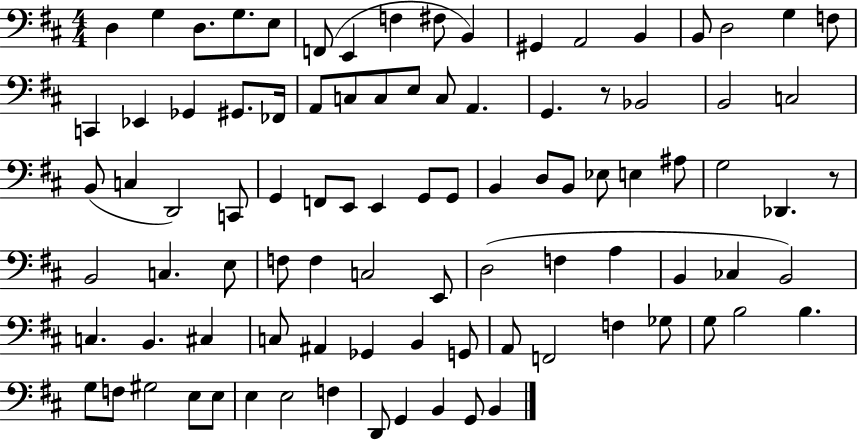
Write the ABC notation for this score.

X:1
T:
M:4/4
L:1/8
K:D clef=bass
D,2 G,2 D,3/2 G,3/2 E, | (=F,, E,,2 =F,2 ^F, B,,2) | ^G,,2 A,,4 B,,2 | B,, D,4 G,2 =F, |
=C,,2 _E,,2 _G,,2 ^G,,3/2 _F,,/2 | A,, =C, =C, E, =C, A,,3 | G,,3 z _B,,4 | B,,4 =C,4 |
(B,, =C,2 D,,4) =C,, | G,,2 =F,, E,, E,,2 G,, G,, | B,,2 D, B,, _E, =E,2 ^A, | G,4 _D,,3 z |
B,,4 =C,3 E, | =F, =F,2 =C,4 E,, | (D,4 =F,2 A,2 | B,,2 _C,2 B,,4) |
=C,3 B,,3 ^C,2 | =C, ^A,,2 _G,,2 B,,2 =G,, | A,, =F,,4 =F,2 _G, | G, B,4 B,3 |
G, =F, ^G,4 E, E, | E,2 E,4 =F,2 | D,, G,,2 B,,2 G,, B,,2 |]